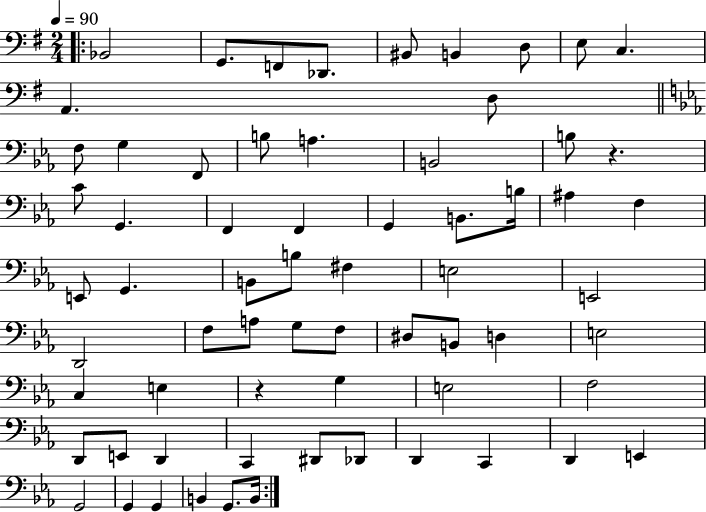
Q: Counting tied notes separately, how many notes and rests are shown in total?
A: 66